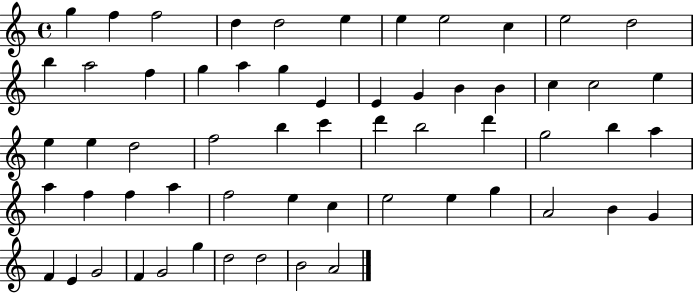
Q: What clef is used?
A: treble